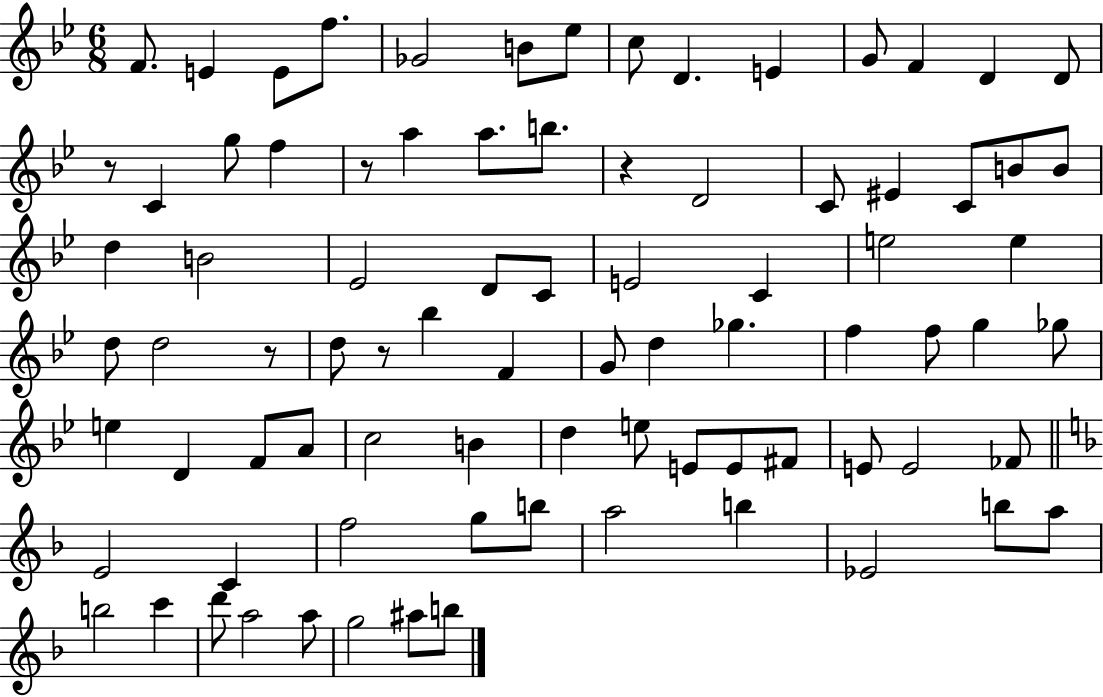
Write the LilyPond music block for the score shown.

{
  \clef treble
  \numericTimeSignature
  \time 6/8
  \key bes \major
  f'8. e'4 e'8 f''8. | ges'2 b'8 ees''8 | c''8 d'4. e'4 | g'8 f'4 d'4 d'8 | \break r8 c'4 g''8 f''4 | r8 a''4 a''8. b''8. | r4 d'2 | c'8 eis'4 c'8 b'8 b'8 | \break d''4 b'2 | ees'2 d'8 c'8 | e'2 c'4 | e''2 e''4 | \break d''8 d''2 r8 | d''8 r8 bes''4 f'4 | g'8 d''4 ges''4. | f''4 f''8 g''4 ges''8 | \break e''4 d'4 f'8 a'8 | c''2 b'4 | d''4 e''8 e'8 e'8 fis'8 | e'8 e'2 fes'8 | \break \bar "||" \break \key f \major e'2 c'4 | f''2 g''8 b''8 | a''2 b''4 | ees'2 b''8 a''8 | \break b''2 c'''4 | d'''8 a''2 a''8 | g''2 ais''8 b''8 | \bar "|."
}